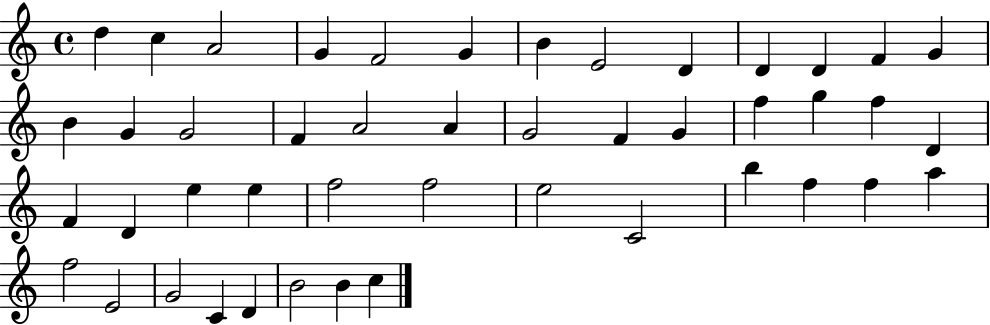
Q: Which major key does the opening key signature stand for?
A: C major